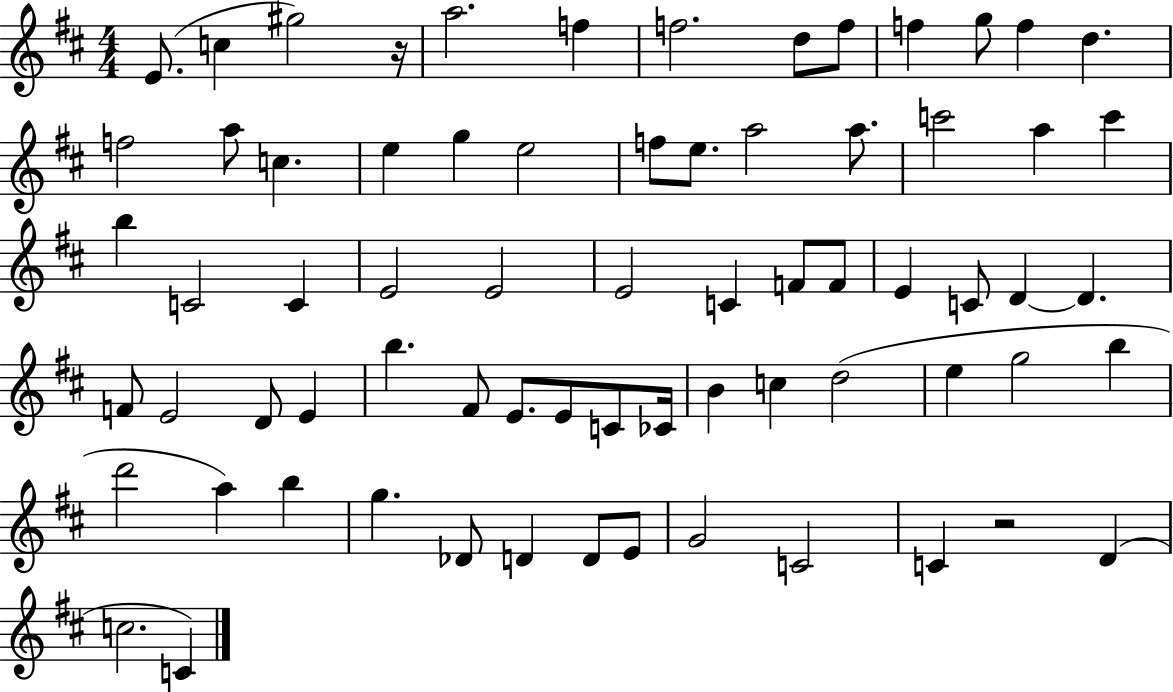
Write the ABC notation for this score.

X:1
T:
M:4/4
L:1/8
K:D
(E3/2 =c2 ^g4) z/2 | a6 =f2 | =f6 d =f | =f2 g =f2 d3 |
=f4 a =c3 | e2 g2 e4 | =f e3/2 a4 a3/2 | =c'4 a2 =c'2 |
b2 =C4 =C2 | E4 E4 | E4 =C2 =F =F | E2 =C D2- D3 |
=F E4 D E2 | b3 F E3/2 E =C _C/2 | B2 =c2 (d4 | e2 g4 b2 |
d'4 a2) b2 | g3 _D =D2 =D E | G4 =C4 | =C2 z4 (D2 |
=c6 =C2) |]